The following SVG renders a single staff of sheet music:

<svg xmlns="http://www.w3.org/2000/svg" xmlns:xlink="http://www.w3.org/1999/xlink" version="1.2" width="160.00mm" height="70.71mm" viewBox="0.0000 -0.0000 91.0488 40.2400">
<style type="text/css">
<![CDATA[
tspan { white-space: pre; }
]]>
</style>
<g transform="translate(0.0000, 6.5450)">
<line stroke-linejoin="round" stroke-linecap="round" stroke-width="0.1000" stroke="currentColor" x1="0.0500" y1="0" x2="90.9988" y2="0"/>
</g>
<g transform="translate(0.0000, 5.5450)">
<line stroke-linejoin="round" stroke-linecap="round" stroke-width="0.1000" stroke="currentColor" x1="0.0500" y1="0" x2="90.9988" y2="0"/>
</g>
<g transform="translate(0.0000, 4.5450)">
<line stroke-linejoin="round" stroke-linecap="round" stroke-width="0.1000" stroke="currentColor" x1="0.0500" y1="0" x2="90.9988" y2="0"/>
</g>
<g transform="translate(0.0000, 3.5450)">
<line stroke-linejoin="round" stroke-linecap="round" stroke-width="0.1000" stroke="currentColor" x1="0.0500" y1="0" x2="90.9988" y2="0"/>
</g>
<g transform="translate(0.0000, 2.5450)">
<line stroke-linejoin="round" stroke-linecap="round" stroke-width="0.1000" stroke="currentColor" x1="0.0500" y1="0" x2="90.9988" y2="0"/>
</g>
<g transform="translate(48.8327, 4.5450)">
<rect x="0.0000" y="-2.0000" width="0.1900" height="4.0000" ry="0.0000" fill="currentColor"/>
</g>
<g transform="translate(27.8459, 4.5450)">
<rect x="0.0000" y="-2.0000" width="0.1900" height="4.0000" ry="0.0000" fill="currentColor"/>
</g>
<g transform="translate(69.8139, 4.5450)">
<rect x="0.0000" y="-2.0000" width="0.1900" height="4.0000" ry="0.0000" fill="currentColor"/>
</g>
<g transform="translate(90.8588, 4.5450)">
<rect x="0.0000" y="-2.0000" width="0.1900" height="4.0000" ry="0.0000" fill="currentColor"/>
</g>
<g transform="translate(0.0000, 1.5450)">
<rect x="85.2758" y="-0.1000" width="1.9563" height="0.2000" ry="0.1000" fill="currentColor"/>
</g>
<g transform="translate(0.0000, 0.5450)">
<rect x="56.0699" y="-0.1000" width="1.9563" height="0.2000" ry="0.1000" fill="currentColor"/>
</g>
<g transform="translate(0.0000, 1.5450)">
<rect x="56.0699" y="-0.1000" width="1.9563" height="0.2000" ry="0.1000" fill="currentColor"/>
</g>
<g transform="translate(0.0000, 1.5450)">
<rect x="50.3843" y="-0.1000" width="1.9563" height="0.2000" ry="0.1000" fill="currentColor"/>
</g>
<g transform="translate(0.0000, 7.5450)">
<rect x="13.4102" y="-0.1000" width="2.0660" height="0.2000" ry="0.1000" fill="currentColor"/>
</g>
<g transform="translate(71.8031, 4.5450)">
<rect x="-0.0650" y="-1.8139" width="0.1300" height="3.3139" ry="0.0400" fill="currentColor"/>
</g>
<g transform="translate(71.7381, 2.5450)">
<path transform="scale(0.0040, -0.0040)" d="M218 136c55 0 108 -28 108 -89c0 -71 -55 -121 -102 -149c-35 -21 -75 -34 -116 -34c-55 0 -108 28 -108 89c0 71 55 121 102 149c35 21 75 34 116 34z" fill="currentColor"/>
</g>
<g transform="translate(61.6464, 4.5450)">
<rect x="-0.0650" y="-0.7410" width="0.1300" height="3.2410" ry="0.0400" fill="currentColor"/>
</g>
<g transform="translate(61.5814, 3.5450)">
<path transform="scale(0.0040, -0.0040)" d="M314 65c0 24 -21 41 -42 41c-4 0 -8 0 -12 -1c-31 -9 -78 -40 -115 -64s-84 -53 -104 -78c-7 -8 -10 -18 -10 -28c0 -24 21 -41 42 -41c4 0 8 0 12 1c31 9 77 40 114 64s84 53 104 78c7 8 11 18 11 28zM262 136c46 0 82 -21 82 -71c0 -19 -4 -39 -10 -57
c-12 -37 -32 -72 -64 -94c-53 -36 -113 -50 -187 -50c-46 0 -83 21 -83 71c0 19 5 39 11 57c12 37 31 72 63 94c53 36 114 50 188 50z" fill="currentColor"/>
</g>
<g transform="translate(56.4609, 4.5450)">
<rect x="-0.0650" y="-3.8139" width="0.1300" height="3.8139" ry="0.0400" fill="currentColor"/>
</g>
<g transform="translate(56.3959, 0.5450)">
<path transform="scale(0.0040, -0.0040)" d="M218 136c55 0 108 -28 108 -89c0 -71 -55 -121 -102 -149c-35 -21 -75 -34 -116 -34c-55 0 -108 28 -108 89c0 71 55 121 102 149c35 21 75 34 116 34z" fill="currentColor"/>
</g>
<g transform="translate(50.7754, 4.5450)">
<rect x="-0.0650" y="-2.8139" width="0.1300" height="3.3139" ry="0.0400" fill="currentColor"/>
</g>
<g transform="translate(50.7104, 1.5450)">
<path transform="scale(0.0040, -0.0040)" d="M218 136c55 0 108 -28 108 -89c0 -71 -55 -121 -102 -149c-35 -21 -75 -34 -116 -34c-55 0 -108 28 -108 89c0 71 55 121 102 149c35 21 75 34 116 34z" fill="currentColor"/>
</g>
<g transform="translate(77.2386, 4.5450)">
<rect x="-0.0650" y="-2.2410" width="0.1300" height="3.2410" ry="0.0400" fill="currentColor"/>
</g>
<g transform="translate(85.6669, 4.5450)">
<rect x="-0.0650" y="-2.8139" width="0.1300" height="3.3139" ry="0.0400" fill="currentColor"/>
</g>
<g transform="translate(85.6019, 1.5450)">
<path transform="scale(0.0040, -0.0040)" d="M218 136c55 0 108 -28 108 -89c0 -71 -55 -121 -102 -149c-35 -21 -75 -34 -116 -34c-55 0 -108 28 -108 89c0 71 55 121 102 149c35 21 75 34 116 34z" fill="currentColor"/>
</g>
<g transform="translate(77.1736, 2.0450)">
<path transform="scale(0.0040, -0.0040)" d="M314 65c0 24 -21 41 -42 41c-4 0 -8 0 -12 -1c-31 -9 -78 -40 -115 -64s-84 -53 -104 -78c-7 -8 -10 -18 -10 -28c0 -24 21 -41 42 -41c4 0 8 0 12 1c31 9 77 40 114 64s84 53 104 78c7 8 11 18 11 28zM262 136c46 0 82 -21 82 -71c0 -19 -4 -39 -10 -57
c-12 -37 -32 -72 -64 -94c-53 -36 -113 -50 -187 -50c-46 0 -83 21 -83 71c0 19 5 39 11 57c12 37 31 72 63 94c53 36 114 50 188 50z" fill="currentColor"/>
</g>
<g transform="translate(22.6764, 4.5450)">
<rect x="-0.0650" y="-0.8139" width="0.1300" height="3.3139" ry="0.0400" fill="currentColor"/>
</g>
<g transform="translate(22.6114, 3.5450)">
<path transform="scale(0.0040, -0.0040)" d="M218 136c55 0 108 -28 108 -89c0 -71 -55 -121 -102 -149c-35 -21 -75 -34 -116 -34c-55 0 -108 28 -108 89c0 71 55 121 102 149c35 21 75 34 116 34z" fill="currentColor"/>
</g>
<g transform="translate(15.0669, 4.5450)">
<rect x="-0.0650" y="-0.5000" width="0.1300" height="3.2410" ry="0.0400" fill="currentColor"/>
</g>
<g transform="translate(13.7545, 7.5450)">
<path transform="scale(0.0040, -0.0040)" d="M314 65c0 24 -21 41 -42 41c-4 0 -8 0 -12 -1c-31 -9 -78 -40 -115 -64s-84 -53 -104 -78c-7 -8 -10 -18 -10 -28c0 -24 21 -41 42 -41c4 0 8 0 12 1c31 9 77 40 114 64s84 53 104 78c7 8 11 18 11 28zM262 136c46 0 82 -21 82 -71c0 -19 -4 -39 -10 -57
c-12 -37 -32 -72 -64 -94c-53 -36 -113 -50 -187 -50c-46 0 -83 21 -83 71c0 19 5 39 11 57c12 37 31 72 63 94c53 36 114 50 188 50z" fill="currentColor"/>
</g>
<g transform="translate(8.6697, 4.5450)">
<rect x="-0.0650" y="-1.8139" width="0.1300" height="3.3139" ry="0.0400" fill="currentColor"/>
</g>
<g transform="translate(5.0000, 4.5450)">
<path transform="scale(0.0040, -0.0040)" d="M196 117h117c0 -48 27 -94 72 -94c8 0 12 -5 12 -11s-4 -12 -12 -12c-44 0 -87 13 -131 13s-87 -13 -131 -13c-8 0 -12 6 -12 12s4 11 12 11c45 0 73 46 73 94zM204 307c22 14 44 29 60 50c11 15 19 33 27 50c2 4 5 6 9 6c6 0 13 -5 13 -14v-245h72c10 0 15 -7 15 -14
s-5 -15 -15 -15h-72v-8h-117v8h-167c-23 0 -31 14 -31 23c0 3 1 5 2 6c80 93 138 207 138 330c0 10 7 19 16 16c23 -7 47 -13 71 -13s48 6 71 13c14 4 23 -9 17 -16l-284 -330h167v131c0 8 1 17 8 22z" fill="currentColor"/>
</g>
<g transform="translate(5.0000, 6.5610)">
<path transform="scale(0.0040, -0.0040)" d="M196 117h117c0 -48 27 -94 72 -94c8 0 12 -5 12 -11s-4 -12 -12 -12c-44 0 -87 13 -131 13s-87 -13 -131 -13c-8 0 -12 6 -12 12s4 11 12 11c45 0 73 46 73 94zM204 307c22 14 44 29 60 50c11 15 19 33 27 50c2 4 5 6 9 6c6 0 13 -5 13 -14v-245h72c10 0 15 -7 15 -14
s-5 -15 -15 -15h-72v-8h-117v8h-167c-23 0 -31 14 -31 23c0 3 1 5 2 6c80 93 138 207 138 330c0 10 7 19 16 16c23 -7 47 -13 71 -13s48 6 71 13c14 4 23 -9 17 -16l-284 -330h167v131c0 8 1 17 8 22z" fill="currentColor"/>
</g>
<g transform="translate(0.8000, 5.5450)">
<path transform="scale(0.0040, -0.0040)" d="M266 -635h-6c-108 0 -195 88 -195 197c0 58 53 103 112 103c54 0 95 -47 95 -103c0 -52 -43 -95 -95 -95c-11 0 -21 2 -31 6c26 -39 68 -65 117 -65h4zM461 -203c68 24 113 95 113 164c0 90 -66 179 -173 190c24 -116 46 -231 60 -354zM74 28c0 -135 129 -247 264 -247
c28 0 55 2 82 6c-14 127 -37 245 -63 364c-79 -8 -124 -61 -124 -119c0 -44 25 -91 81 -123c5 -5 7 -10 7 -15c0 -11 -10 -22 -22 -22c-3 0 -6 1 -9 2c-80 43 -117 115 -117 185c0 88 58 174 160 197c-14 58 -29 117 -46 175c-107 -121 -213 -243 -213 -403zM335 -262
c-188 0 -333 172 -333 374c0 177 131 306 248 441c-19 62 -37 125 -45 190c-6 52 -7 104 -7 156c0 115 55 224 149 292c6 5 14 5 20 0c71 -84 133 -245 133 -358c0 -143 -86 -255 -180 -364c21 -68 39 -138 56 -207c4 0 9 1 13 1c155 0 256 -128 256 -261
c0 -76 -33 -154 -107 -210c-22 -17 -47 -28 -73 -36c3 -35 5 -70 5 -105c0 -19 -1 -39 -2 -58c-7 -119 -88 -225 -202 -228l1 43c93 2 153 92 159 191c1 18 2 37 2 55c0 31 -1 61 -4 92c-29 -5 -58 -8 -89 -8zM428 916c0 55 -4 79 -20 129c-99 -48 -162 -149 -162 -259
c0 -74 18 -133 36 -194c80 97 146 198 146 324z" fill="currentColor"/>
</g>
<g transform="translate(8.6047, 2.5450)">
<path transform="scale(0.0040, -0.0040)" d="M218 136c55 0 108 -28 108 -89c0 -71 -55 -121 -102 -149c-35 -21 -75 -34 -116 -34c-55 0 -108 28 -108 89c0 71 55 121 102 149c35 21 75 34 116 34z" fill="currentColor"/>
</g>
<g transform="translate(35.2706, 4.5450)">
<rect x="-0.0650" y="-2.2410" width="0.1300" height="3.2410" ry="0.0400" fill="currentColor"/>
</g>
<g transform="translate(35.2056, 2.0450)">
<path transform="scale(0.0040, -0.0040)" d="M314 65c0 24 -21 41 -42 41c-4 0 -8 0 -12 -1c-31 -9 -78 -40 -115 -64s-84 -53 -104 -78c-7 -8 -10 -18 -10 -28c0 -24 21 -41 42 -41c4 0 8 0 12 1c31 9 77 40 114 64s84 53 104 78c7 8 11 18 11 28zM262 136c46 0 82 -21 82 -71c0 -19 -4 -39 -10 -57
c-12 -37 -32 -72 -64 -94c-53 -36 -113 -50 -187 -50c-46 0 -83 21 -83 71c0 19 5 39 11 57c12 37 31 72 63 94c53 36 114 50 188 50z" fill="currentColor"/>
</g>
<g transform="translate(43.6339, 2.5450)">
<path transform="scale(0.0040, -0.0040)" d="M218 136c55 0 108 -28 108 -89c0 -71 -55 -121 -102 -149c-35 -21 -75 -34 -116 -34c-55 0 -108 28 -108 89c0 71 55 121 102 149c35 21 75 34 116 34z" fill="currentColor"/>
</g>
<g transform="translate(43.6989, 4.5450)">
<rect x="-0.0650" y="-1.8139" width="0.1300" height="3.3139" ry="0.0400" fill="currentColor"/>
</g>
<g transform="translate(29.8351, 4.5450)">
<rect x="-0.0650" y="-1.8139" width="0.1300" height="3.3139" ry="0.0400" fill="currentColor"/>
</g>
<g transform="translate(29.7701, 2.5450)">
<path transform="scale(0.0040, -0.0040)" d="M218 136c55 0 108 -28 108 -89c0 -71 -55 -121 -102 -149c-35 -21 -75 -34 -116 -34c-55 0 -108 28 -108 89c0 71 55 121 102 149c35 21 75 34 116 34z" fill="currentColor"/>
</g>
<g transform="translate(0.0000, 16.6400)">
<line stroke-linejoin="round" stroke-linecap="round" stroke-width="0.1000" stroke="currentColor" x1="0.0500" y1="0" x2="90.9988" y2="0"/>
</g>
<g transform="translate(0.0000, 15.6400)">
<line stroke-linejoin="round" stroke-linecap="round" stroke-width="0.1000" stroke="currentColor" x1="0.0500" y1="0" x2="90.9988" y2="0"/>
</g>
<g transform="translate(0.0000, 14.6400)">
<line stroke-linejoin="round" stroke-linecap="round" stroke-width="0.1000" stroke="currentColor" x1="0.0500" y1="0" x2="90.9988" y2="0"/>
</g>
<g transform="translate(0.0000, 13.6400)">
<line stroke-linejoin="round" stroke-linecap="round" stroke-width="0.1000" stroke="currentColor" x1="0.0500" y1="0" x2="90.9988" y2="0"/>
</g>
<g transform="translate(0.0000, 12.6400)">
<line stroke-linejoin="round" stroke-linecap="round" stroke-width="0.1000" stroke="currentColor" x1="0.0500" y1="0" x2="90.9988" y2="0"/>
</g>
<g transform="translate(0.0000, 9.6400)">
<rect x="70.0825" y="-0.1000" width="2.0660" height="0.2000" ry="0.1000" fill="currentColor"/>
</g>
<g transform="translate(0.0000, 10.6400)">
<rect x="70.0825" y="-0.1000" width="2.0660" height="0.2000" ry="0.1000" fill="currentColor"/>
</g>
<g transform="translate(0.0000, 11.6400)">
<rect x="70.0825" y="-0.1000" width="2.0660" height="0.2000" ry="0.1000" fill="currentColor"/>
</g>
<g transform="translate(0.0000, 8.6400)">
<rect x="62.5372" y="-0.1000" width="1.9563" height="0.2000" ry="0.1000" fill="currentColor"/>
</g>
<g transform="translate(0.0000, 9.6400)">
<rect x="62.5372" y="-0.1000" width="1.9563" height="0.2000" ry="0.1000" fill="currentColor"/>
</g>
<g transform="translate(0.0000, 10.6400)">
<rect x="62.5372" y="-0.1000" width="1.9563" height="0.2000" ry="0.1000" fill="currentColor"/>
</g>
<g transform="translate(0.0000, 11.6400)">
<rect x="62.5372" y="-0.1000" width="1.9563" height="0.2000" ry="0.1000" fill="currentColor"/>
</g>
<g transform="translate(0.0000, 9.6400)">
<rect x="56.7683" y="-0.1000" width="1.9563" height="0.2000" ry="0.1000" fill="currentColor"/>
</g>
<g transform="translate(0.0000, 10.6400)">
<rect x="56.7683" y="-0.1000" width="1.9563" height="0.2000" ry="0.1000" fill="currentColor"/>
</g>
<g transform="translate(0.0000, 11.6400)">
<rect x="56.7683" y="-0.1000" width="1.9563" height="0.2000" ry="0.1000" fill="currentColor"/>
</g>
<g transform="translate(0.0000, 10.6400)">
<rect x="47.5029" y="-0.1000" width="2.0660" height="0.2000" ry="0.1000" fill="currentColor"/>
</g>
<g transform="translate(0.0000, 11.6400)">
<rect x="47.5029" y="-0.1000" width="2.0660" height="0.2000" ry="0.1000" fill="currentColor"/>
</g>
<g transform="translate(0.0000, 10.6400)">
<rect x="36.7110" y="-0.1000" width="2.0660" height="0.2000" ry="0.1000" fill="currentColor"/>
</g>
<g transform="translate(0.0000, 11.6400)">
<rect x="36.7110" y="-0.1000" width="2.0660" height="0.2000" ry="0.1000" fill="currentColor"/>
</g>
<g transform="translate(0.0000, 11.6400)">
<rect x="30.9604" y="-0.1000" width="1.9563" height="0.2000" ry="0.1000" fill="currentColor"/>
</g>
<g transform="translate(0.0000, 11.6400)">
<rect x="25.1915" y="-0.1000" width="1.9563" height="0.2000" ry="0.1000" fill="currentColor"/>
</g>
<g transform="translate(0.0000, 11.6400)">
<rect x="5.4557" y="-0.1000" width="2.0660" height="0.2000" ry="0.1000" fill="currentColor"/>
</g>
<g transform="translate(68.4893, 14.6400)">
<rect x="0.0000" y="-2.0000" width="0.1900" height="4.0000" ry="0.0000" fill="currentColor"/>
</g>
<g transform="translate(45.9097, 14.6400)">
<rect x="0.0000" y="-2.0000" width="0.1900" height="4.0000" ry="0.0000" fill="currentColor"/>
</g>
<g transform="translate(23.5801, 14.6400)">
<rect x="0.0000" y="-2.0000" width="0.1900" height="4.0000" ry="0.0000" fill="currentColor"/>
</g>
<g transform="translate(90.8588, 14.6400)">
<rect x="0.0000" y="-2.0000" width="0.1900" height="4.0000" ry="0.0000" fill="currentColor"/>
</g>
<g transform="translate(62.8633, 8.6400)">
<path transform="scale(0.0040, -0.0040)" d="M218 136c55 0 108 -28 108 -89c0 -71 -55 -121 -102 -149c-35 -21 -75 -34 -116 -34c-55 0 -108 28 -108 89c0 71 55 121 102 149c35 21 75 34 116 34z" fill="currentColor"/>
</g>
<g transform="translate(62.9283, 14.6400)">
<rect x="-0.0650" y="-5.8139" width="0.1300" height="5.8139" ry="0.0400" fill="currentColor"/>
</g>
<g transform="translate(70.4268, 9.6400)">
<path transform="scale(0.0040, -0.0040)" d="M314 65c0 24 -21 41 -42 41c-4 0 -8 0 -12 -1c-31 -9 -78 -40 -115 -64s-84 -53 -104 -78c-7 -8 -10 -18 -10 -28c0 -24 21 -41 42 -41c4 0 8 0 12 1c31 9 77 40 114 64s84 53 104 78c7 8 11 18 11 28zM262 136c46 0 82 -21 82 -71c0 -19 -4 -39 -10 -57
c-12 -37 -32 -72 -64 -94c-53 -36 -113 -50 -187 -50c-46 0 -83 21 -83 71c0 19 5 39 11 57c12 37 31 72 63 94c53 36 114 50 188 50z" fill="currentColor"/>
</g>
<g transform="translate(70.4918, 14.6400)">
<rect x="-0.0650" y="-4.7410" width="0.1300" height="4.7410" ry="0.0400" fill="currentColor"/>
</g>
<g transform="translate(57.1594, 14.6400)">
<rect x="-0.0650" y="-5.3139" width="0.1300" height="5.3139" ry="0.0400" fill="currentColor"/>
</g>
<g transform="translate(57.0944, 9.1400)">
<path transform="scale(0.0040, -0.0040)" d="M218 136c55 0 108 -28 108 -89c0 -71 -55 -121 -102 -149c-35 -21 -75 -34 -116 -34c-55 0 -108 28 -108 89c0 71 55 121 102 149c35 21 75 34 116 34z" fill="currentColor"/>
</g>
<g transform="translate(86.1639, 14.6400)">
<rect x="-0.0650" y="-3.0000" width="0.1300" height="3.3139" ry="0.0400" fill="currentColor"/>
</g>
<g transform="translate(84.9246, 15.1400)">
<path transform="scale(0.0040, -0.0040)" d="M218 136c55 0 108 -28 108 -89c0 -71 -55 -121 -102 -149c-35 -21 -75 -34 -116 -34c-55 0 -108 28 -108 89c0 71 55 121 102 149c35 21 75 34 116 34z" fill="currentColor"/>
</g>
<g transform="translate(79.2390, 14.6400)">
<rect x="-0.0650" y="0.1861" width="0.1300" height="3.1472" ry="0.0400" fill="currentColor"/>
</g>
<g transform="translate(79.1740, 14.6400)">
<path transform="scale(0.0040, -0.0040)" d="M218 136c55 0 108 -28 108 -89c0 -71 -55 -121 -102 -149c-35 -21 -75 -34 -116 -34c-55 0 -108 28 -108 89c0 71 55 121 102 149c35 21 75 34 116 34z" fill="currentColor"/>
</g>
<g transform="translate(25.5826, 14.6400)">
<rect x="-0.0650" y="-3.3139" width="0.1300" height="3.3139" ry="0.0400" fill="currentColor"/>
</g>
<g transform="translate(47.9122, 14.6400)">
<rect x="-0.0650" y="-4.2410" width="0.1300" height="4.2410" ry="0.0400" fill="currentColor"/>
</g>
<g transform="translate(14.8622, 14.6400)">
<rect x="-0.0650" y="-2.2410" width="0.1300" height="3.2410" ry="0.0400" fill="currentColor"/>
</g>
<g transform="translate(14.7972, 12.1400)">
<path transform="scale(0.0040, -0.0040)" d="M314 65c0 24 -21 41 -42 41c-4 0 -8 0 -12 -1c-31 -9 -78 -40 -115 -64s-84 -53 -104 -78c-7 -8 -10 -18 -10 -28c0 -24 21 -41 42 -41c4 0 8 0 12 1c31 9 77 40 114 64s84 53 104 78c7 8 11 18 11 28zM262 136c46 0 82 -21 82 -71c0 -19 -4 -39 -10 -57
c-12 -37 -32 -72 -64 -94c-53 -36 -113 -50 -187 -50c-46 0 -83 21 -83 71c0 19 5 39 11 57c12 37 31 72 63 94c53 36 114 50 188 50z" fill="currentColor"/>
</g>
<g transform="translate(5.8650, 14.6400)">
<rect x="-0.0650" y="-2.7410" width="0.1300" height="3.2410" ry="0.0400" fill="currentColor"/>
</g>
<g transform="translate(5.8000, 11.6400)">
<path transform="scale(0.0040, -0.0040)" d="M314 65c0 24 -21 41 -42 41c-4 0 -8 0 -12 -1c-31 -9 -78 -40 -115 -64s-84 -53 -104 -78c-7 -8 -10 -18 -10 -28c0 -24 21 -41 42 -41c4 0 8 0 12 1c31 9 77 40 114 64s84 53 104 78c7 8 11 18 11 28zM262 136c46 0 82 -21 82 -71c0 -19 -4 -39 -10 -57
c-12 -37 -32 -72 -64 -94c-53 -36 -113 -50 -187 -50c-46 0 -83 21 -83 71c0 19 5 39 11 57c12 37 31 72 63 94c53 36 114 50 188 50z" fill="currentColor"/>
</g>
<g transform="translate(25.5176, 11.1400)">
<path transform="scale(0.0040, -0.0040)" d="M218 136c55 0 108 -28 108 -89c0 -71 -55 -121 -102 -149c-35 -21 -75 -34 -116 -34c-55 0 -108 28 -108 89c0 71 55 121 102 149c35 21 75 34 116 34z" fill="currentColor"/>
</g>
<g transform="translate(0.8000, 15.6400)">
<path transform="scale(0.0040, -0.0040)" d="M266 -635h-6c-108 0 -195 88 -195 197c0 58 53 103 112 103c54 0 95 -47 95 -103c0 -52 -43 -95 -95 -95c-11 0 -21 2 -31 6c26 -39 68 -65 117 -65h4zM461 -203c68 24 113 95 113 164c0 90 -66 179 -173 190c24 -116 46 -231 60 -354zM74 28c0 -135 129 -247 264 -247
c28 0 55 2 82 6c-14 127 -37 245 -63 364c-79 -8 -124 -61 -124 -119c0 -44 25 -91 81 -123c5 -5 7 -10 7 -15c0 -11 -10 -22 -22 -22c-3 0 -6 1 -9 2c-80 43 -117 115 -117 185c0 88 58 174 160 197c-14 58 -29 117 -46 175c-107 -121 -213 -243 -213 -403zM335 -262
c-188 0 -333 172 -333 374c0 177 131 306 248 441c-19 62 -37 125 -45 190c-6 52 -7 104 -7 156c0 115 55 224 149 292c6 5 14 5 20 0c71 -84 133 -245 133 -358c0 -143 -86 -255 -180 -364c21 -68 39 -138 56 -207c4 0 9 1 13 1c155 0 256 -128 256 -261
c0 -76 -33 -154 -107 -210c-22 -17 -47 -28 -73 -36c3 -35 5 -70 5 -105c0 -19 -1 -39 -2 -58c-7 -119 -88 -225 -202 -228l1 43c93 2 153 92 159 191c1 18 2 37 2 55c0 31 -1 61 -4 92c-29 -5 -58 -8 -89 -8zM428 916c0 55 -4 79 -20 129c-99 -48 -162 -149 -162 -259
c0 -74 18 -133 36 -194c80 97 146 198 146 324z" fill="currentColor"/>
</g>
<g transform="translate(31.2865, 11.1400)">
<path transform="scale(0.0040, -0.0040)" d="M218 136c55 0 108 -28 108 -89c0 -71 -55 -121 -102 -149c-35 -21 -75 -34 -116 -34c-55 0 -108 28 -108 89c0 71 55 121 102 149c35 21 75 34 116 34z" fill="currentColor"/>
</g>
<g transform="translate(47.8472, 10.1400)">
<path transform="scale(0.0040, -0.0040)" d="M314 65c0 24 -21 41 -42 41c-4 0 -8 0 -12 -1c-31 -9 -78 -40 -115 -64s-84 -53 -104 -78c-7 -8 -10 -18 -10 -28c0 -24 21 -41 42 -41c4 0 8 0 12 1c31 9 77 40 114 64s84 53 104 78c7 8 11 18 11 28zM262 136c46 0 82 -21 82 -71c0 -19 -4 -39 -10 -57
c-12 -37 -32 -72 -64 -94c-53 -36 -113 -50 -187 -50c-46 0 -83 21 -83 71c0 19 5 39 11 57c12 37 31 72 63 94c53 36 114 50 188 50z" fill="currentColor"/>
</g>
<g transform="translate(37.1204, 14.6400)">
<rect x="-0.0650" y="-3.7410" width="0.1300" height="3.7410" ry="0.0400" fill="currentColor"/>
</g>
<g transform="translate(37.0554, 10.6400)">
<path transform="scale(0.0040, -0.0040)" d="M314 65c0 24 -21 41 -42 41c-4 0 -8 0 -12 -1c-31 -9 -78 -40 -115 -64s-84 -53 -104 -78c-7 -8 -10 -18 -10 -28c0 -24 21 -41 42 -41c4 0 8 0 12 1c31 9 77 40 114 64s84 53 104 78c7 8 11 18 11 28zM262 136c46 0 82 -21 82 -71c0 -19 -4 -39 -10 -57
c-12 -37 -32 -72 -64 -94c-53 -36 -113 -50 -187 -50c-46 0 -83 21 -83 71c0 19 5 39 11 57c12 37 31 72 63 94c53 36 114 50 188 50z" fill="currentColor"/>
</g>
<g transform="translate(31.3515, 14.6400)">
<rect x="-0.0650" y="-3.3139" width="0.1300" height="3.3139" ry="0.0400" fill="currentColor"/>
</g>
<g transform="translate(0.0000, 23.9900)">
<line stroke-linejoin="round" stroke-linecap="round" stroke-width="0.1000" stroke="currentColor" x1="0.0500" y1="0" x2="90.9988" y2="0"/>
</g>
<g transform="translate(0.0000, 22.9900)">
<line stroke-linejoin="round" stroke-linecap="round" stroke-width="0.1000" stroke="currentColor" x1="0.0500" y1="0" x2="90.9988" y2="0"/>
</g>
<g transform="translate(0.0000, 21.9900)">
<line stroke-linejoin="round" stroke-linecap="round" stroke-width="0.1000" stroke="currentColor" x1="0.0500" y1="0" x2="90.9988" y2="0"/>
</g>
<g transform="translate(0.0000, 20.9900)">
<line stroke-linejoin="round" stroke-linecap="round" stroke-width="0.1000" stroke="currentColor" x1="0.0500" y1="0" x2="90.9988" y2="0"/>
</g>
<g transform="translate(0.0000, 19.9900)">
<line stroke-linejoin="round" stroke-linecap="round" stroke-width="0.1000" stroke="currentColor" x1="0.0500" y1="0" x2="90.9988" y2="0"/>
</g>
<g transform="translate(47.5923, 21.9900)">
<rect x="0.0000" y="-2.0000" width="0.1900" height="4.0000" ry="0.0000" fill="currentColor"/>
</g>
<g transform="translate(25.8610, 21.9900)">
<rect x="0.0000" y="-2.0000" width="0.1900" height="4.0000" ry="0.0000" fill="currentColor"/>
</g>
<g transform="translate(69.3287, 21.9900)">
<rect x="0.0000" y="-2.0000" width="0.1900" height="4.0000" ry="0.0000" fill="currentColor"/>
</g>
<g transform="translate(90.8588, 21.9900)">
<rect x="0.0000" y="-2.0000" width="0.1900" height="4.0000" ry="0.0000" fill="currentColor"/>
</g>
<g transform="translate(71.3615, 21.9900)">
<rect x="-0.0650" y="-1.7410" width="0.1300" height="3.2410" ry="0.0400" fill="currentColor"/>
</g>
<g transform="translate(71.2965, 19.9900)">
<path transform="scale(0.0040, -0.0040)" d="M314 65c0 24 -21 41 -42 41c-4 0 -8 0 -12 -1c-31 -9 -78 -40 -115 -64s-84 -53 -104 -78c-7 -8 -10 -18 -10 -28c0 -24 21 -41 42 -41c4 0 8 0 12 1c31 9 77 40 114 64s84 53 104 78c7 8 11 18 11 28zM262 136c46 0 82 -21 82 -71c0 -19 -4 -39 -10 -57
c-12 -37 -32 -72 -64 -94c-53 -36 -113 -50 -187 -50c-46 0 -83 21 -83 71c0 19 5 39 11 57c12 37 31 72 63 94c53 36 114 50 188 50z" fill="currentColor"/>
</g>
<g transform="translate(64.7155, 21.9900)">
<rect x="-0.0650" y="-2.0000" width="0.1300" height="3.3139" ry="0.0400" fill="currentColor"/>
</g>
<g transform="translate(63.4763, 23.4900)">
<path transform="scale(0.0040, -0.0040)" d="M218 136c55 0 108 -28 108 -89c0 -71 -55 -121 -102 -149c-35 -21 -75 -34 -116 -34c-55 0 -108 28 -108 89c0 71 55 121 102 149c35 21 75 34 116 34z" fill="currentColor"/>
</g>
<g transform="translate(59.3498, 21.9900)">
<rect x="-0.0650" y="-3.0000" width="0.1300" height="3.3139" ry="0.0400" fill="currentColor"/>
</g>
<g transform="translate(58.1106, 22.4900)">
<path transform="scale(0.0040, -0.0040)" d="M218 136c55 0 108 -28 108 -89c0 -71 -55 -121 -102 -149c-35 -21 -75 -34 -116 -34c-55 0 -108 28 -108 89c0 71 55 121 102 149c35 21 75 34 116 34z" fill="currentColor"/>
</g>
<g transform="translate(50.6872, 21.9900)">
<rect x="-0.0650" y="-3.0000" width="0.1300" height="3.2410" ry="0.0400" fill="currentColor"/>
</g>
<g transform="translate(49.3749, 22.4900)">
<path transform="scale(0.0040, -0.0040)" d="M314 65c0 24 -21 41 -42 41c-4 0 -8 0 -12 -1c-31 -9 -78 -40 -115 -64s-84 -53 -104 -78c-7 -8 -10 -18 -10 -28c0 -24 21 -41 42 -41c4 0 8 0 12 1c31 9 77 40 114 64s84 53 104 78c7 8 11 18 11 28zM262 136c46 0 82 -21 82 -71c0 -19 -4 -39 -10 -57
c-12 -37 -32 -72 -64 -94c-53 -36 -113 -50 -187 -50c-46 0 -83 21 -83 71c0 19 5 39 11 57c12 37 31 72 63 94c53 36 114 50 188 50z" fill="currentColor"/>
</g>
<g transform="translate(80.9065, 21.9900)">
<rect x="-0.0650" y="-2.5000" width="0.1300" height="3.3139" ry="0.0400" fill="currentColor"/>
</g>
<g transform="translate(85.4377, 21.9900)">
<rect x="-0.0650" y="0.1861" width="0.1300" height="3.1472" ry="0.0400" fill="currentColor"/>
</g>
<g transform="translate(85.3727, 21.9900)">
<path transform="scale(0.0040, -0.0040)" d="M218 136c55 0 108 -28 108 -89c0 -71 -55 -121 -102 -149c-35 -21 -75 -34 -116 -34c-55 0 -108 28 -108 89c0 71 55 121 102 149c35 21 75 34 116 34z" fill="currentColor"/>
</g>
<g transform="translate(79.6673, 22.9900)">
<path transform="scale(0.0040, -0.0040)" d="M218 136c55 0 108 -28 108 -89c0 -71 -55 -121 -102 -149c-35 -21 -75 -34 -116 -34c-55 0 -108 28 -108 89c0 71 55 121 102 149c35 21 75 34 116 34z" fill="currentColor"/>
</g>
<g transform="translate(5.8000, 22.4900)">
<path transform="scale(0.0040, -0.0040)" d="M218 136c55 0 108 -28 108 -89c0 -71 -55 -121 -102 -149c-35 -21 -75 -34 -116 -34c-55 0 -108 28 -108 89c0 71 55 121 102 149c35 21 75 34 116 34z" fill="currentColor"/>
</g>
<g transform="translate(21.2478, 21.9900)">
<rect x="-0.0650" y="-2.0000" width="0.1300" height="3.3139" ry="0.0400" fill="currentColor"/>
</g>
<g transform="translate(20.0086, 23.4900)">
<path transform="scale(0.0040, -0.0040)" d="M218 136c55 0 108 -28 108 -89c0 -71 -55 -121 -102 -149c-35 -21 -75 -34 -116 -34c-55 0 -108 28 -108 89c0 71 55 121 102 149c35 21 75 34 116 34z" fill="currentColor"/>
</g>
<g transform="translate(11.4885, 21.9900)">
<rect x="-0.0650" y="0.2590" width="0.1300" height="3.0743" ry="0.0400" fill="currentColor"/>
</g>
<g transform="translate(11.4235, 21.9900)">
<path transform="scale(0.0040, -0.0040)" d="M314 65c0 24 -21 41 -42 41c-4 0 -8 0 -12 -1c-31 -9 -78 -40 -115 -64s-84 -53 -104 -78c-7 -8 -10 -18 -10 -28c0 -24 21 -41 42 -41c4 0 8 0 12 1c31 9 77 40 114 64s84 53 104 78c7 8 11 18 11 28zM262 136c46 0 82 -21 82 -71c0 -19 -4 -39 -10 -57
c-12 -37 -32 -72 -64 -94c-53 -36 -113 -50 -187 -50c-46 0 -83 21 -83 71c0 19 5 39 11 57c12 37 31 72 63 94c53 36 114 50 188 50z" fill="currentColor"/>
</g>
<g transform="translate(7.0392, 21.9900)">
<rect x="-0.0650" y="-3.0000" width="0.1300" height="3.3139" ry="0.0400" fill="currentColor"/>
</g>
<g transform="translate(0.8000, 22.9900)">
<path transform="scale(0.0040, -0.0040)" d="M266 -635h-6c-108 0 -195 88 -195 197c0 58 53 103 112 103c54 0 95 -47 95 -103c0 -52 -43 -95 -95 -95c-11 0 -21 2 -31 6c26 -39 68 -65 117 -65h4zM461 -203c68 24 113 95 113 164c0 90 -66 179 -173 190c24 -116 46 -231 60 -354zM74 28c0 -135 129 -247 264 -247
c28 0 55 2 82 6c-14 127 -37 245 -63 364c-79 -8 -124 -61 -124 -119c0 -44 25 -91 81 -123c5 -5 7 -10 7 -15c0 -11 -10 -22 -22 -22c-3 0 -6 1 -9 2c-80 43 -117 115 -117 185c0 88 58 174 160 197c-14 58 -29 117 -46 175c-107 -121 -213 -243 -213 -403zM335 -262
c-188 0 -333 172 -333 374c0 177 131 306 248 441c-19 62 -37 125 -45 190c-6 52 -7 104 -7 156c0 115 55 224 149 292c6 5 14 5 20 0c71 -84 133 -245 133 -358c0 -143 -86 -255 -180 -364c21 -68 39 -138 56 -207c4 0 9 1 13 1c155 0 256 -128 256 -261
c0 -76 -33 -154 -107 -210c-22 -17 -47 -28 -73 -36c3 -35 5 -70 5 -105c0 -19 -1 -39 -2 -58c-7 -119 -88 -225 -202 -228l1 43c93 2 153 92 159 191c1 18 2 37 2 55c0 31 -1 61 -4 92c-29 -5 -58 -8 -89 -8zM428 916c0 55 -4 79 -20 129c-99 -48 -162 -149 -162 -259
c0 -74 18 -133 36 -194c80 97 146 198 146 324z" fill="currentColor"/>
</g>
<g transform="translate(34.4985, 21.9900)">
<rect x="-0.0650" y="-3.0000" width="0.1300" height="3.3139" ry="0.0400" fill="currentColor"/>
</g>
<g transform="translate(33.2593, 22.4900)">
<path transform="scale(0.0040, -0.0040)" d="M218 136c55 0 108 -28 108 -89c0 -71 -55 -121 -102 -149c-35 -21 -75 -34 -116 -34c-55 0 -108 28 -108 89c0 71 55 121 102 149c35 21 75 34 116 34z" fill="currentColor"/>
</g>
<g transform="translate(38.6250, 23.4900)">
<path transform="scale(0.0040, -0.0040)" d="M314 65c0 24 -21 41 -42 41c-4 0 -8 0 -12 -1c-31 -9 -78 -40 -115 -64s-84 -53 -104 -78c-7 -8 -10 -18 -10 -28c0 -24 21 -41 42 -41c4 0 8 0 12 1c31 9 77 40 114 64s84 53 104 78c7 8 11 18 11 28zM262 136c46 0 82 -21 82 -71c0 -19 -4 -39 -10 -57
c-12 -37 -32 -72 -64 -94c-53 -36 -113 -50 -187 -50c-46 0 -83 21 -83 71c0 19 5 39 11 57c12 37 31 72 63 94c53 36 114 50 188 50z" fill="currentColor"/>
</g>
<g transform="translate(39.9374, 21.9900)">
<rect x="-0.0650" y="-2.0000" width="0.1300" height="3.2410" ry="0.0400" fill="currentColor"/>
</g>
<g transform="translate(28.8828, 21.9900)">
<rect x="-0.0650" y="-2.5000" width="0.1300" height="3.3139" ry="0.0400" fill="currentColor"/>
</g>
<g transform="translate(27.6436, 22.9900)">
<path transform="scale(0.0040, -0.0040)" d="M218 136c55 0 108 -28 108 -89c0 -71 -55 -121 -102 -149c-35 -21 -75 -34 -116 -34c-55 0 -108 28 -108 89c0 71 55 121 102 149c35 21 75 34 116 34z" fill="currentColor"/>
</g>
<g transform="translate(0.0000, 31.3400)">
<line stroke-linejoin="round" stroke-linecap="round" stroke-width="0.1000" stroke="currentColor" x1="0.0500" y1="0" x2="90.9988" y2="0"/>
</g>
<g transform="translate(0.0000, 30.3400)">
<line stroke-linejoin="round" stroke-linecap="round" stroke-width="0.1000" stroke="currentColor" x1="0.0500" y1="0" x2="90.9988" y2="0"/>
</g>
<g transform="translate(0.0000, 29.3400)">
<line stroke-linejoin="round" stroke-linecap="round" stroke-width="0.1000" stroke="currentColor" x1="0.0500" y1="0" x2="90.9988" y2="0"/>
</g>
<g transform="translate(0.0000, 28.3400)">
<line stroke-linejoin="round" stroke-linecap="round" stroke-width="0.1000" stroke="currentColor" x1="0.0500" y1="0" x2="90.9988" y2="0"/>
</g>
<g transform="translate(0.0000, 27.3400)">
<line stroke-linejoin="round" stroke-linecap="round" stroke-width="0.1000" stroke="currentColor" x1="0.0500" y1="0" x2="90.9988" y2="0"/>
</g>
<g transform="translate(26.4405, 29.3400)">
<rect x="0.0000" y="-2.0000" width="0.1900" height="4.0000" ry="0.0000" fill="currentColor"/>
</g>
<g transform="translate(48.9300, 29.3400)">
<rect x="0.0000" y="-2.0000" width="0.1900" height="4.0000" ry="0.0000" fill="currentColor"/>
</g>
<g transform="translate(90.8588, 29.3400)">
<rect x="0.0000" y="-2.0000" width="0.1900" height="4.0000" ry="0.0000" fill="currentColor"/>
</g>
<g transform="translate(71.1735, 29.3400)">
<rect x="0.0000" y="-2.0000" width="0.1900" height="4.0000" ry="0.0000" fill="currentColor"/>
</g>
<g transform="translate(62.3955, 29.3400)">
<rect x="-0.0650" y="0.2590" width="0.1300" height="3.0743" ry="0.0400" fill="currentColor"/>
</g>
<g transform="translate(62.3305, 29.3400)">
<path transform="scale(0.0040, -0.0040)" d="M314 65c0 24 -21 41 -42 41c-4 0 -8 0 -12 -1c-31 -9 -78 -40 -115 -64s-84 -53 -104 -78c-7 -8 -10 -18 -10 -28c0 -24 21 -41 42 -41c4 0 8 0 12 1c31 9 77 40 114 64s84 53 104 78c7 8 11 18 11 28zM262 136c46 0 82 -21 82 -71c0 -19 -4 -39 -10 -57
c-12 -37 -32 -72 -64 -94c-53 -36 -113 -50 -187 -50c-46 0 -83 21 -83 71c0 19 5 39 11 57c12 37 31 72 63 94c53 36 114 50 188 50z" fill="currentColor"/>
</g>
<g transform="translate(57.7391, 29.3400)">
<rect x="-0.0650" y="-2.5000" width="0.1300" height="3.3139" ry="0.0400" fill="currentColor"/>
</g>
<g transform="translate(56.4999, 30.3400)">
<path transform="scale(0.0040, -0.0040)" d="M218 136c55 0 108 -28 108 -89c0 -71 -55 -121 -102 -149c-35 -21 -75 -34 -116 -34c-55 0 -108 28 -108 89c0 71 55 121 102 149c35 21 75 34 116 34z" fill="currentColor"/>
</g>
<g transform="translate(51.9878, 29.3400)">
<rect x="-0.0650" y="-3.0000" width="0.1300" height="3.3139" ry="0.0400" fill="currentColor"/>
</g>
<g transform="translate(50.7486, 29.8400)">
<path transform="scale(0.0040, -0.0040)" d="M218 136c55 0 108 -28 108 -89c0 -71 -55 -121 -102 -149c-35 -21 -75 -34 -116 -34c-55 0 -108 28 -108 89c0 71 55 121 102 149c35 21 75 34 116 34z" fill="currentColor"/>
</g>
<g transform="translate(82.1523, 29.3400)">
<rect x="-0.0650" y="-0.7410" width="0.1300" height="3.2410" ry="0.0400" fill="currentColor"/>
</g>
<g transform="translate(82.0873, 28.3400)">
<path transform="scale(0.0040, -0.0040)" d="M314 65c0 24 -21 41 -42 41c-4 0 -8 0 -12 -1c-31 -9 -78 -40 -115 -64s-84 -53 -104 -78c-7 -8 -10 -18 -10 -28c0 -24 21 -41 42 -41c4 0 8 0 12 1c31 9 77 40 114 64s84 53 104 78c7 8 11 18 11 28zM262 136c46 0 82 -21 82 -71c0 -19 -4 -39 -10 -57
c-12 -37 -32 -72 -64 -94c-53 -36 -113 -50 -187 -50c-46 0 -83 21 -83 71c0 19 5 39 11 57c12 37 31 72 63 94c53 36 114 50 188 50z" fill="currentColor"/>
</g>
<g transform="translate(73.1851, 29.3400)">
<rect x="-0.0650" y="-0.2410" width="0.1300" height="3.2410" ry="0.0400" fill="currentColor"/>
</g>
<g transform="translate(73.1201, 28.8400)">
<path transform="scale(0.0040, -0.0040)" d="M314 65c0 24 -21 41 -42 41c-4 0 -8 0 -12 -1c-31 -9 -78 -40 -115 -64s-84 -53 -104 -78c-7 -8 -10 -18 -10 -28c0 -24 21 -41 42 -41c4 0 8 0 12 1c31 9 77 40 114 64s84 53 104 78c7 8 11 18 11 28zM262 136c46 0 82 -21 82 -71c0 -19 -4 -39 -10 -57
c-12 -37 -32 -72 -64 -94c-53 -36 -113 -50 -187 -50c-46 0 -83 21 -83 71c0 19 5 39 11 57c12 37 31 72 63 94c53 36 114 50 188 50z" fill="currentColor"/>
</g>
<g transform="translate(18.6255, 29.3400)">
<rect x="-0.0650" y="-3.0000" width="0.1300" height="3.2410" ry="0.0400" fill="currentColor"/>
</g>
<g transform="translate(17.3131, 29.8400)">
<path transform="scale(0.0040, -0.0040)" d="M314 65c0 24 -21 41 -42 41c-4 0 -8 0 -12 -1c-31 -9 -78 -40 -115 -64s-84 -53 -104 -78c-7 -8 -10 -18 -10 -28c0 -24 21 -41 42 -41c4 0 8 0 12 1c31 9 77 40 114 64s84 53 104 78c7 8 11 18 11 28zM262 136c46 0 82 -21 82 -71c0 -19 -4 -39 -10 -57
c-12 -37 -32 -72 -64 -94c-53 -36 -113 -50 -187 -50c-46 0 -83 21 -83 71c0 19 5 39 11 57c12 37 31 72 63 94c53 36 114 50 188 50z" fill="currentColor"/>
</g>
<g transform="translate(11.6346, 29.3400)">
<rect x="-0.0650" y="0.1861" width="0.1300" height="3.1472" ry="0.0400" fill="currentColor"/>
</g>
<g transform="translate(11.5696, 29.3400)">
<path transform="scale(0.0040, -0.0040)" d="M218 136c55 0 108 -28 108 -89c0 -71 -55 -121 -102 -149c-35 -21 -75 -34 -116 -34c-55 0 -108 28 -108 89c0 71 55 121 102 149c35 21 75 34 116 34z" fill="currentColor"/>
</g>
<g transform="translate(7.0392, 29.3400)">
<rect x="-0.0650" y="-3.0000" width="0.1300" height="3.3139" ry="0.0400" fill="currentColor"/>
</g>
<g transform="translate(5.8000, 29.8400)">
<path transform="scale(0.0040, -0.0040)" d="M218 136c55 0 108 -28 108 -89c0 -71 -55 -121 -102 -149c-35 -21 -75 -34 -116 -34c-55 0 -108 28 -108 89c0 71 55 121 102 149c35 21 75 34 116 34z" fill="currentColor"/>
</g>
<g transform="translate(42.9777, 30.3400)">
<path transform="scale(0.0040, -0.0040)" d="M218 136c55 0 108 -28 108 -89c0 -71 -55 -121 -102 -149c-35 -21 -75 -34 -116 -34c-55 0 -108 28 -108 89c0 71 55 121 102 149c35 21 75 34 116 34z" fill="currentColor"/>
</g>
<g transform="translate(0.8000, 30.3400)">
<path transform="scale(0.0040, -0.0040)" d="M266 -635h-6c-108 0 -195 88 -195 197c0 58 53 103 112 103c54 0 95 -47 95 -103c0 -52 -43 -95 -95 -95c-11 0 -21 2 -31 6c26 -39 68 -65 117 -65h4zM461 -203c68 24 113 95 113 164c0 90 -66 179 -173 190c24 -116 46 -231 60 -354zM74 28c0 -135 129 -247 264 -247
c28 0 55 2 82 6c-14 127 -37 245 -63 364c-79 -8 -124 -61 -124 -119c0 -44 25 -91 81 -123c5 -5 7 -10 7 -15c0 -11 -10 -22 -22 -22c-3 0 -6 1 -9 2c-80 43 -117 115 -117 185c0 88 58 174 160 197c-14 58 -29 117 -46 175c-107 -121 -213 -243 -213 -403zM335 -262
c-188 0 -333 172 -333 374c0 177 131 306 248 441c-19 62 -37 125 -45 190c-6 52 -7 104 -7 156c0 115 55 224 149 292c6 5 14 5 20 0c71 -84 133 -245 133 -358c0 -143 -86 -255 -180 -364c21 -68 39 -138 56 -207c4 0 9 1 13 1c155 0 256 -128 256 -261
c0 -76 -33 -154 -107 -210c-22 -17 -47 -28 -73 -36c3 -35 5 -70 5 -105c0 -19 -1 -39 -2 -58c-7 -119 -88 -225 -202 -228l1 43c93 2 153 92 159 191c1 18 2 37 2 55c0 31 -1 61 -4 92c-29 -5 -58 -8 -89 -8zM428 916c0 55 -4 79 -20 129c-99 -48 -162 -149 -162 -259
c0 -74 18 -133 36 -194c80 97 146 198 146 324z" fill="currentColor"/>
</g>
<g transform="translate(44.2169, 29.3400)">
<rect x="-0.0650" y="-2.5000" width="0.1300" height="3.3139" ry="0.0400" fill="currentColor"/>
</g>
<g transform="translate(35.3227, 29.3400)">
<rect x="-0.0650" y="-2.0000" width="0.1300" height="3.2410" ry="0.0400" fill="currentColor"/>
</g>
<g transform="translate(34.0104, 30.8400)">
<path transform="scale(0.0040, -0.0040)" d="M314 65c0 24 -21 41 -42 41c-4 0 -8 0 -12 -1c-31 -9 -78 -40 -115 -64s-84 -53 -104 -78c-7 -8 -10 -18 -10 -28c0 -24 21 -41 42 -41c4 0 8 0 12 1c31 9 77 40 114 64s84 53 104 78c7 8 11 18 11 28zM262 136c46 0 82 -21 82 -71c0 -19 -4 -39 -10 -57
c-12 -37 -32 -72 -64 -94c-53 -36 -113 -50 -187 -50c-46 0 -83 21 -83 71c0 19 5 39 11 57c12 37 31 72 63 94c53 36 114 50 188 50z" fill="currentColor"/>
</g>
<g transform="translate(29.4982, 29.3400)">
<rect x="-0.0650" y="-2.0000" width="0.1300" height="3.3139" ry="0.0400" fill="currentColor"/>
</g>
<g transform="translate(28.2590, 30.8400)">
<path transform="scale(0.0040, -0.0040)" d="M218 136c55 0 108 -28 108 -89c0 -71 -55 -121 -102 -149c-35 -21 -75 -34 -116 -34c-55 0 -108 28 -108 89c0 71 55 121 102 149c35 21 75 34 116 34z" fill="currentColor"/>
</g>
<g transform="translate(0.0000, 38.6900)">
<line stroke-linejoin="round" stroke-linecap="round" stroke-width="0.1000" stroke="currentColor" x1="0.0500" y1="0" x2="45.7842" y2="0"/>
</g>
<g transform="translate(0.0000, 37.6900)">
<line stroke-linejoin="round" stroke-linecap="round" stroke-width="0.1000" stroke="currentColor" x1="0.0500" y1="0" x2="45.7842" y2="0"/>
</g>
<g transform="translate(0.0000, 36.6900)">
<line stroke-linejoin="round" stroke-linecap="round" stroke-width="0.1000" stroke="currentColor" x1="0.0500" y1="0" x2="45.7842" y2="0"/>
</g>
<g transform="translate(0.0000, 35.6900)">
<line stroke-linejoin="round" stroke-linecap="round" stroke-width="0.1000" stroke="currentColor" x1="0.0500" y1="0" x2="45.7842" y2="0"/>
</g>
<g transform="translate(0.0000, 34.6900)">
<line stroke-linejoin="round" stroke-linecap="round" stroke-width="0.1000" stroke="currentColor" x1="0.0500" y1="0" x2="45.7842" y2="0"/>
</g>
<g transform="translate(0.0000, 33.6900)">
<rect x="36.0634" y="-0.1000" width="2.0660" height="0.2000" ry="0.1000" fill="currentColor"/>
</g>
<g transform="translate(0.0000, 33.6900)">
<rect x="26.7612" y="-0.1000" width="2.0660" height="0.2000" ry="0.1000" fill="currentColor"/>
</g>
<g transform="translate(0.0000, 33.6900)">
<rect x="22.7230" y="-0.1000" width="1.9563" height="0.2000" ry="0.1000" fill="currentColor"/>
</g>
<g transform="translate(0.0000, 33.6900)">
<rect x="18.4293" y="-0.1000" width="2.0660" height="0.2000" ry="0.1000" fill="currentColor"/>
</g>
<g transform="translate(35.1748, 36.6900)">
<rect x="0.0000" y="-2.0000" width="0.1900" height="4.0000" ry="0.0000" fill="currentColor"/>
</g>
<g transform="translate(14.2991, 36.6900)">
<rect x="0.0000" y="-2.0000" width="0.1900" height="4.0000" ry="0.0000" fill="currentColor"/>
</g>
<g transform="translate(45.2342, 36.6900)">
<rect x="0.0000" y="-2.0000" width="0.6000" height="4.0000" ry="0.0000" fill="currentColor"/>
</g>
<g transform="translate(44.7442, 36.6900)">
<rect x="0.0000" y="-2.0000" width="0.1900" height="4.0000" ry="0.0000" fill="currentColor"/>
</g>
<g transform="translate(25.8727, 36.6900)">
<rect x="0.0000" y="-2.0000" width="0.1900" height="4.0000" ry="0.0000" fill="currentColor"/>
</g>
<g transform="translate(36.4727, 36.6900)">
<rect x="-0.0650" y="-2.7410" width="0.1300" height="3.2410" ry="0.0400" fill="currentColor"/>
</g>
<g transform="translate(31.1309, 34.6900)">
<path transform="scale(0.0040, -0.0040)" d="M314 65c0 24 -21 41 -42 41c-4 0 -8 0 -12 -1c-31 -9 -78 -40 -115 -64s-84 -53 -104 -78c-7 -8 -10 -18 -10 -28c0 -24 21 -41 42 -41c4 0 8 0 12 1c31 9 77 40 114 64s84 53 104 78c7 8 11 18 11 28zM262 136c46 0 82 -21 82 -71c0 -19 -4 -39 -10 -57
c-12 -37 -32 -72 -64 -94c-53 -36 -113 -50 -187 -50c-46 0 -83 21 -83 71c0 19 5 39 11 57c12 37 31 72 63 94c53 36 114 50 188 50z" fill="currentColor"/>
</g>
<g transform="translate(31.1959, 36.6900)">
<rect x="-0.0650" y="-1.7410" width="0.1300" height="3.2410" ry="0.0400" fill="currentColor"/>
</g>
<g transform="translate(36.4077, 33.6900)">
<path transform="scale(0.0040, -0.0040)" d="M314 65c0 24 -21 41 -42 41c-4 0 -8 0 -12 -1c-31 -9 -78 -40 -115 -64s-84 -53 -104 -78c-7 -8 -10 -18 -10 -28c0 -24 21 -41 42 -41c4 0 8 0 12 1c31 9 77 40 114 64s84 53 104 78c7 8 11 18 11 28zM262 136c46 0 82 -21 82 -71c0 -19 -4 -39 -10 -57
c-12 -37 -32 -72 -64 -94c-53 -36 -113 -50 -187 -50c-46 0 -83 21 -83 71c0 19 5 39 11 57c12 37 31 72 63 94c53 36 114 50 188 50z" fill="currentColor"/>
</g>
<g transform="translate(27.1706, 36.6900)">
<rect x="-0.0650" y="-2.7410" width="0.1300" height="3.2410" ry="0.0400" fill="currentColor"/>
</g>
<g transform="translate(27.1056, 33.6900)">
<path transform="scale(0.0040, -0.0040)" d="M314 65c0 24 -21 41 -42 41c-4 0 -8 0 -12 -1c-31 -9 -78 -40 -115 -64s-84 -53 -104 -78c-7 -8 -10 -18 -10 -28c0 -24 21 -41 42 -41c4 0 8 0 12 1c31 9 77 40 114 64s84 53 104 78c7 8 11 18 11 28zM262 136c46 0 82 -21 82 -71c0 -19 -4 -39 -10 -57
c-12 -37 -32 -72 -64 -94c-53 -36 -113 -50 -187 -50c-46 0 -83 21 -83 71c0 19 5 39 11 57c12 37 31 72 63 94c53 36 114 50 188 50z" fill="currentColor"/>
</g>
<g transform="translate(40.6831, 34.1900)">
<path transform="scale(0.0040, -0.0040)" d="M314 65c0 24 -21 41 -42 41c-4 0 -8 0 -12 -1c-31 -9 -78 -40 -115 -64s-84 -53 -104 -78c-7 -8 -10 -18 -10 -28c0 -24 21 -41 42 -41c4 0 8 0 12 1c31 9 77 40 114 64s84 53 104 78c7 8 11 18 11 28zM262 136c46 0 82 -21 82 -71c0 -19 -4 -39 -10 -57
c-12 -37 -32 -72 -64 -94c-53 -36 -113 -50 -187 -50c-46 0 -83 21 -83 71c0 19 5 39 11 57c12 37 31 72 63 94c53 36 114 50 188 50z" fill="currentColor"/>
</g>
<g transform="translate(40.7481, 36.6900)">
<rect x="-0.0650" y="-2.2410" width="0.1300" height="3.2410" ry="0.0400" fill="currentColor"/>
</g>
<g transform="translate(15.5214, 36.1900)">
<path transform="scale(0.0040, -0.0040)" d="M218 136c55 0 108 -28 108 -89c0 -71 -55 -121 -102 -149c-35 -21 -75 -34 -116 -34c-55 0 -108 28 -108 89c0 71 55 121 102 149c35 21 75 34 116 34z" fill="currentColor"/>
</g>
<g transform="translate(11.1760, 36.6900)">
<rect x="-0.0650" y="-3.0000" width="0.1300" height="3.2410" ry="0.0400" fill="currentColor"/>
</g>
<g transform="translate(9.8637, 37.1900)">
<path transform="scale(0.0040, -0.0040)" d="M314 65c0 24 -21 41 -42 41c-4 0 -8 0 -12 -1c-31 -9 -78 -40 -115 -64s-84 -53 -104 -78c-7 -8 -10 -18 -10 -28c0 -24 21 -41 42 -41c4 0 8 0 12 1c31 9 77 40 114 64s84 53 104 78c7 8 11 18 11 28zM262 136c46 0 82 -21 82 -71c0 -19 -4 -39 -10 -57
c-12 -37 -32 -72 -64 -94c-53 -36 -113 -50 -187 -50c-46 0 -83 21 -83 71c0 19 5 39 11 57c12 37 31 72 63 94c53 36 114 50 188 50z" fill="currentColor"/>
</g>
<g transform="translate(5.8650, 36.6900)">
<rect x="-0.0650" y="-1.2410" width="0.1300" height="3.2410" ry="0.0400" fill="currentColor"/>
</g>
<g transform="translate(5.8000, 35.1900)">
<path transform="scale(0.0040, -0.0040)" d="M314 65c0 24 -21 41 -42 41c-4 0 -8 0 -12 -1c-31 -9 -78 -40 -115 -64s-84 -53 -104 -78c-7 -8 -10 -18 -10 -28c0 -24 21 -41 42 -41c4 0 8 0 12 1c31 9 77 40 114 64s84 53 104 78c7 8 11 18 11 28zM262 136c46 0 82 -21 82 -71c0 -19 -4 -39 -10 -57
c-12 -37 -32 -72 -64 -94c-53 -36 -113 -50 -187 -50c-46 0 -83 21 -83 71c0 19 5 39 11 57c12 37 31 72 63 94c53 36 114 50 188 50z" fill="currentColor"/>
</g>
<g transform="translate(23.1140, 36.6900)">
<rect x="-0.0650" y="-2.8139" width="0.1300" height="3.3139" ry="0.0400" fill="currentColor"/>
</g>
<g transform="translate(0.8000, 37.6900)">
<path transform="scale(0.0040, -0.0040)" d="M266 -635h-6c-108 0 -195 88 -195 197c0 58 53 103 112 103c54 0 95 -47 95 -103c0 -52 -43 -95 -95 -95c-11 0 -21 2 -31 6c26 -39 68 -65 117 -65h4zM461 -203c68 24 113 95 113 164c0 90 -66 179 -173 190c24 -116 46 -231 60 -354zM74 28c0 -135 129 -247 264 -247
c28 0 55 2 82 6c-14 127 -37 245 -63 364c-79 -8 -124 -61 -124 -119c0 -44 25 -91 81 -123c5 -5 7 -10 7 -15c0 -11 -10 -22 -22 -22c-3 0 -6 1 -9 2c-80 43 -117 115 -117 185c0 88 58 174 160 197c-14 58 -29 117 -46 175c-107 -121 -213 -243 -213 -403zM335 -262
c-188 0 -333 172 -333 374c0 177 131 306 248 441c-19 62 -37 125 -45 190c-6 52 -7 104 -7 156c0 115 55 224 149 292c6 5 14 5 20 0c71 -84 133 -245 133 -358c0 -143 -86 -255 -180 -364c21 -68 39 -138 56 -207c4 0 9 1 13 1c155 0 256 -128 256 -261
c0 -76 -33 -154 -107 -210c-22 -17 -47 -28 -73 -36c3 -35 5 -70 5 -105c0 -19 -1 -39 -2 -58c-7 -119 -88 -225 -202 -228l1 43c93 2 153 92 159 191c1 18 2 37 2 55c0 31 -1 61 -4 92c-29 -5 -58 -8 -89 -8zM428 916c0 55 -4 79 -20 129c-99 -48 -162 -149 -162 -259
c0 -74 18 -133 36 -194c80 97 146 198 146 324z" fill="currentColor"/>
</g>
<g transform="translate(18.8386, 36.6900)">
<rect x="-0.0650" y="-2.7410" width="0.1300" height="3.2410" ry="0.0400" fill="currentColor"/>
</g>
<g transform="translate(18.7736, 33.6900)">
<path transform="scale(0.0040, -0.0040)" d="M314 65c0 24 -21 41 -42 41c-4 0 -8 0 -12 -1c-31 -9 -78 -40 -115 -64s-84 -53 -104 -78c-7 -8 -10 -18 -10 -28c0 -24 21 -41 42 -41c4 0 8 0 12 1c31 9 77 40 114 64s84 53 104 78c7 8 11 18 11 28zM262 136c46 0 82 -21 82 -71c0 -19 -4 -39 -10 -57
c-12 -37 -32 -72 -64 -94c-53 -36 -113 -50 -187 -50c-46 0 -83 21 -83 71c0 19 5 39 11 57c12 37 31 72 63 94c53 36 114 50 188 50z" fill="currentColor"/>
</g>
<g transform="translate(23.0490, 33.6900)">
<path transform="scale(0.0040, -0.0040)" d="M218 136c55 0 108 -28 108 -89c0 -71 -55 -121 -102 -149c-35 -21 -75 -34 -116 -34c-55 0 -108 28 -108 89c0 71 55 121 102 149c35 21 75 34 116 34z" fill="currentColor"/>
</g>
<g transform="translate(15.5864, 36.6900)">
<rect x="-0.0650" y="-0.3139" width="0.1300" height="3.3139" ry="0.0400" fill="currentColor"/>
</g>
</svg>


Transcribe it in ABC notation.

X:1
T:
M:4/4
L:1/8
K:C
f2 C4 d2 | f2 g4 f2 | a2 c'2 d4 | f2 g4 a2 |
a4 g4 | b2 b2 c'4 | d'4 f'2 g'2 | e'4 B2 A2 |
A2 B4 F2 | G2 A2 F4 | A4 A2 F2 | f4 G2 B2 |
A2 B2 A4 | F2 F4 G2 | A2 G2 B4 | c4 d4 |
e4 A4 | c2 a4 a2 | a4 f4 | a4 g4 |]